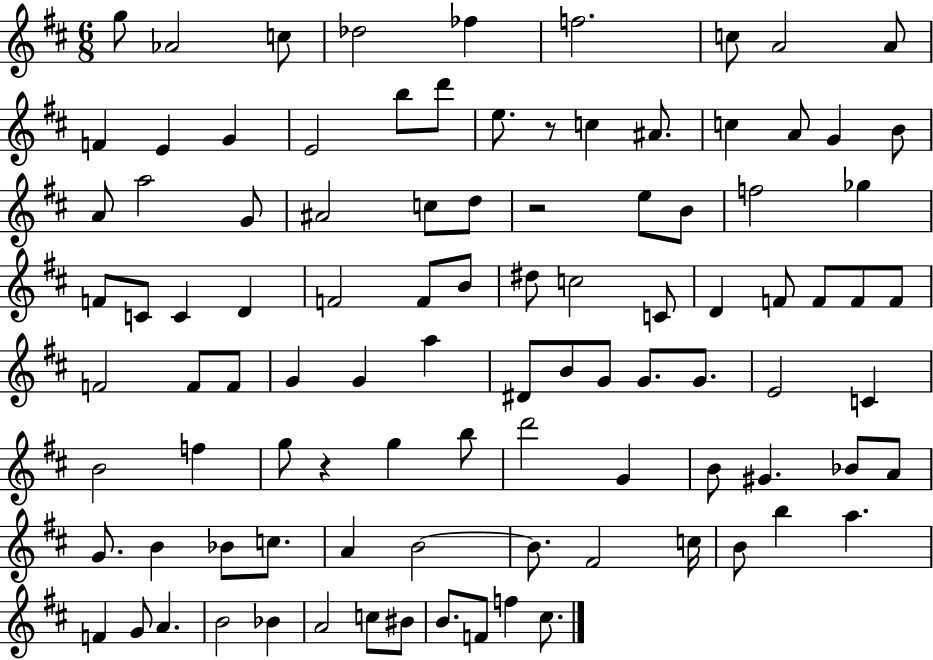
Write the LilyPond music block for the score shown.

{
  \clef treble
  \numericTimeSignature
  \time 6/8
  \key d \major
  g''8 aes'2 c''8 | des''2 fes''4 | f''2. | c''8 a'2 a'8 | \break f'4 e'4 g'4 | e'2 b''8 d'''8 | e''8. r8 c''4 ais'8. | c''4 a'8 g'4 b'8 | \break a'8 a''2 g'8 | ais'2 c''8 d''8 | r2 e''8 b'8 | f''2 ges''4 | \break f'8 c'8 c'4 d'4 | f'2 f'8 b'8 | dis''8 c''2 c'8 | d'4 f'8 f'8 f'8 f'8 | \break f'2 f'8 f'8 | g'4 g'4 a''4 | dis'8 b'8 g'8 g'8. g'8. | e'2 c'4 | \break b'2 f''4 | g''8 r4 g''4 b''8 | d'''2 g'4 | b'8 gis'4. bes'8 a'8 | \break g'8. b'4 bes'8 c''8. | a'4 b'2~ | b'8. fis'2 c''16 | b'8 b''4 a''4. | \break f'4 g'8 a'4. | b'2 bes'4 | a'2 c''8 bis'8 | b'8. f'8 f''4 cis''8. | \break \bar "|."
}